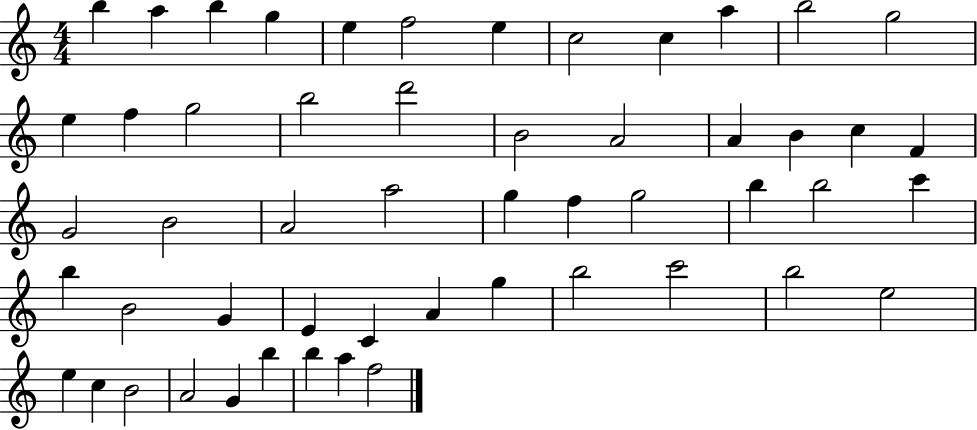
B5/q A5/q B5/q G5/q E5/q F5/h E5/q C5/h C5/q A5/q B5/h G5/h E5/q F5/q G5/h B5/h D6/h B4/h A4/h A4/q B4/q C5/q F4/q G4/h B4/h A4/h A5/h G5/q F5/q G5/h B5/q B5/h C6/q B5/q B4/h G4/q E4/q C4/q A4/q G5/q B5/h C6/h B5/h E5/h E5/q C5/q B4/h A4/h G4/q B5/q B5/q A5/q F5/h